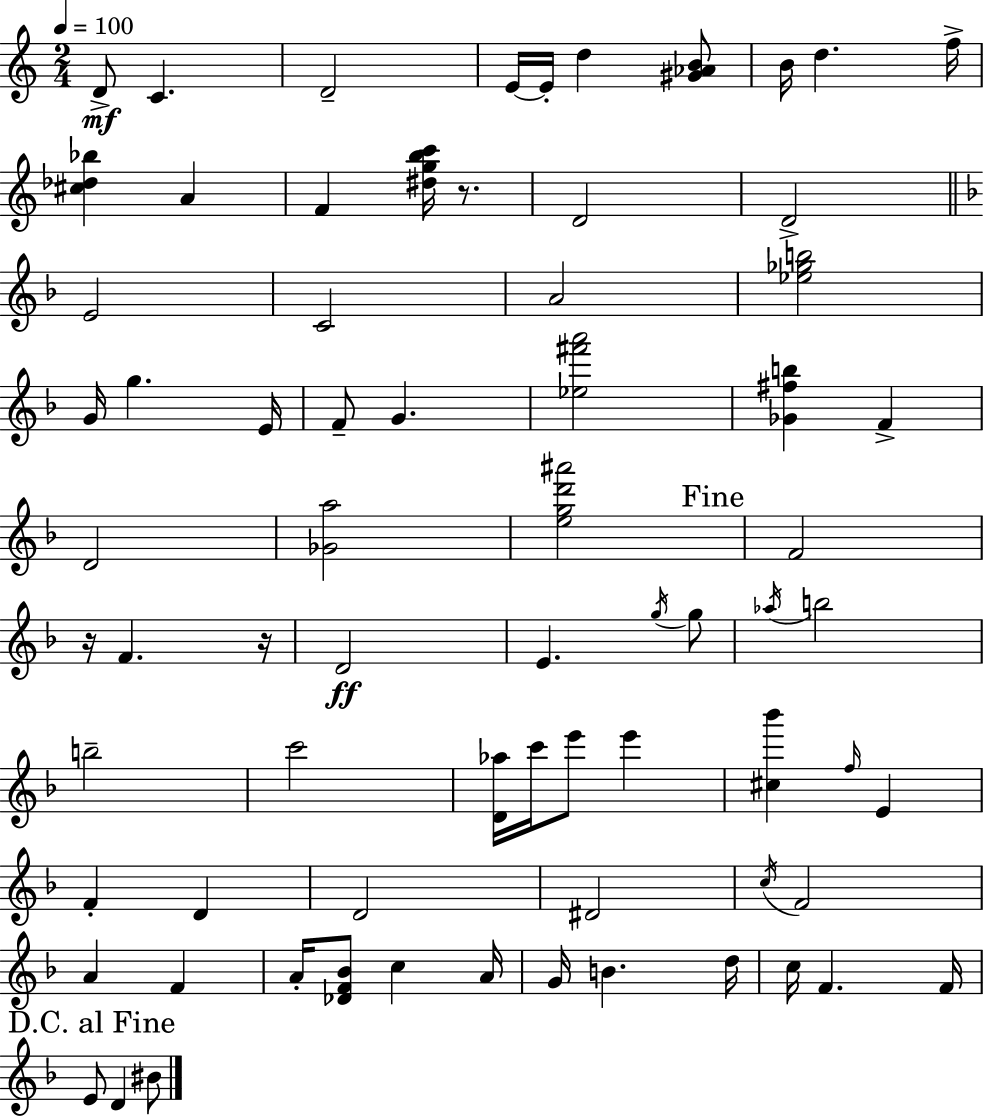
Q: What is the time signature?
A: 2/4